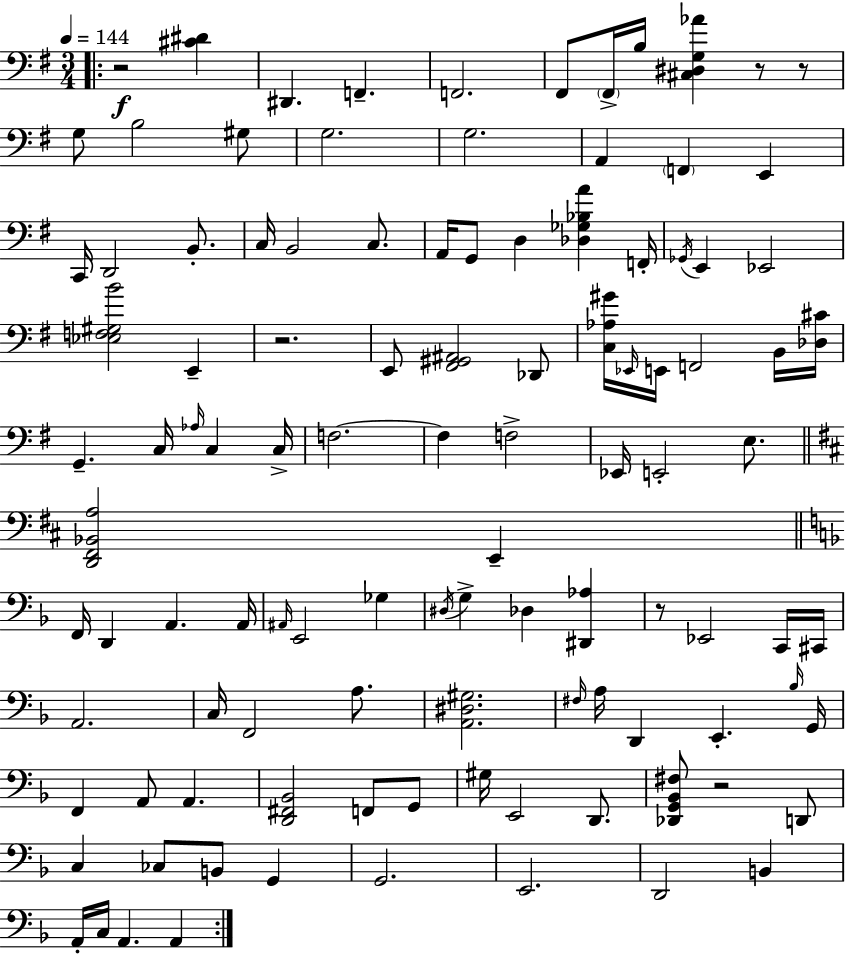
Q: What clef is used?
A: bass